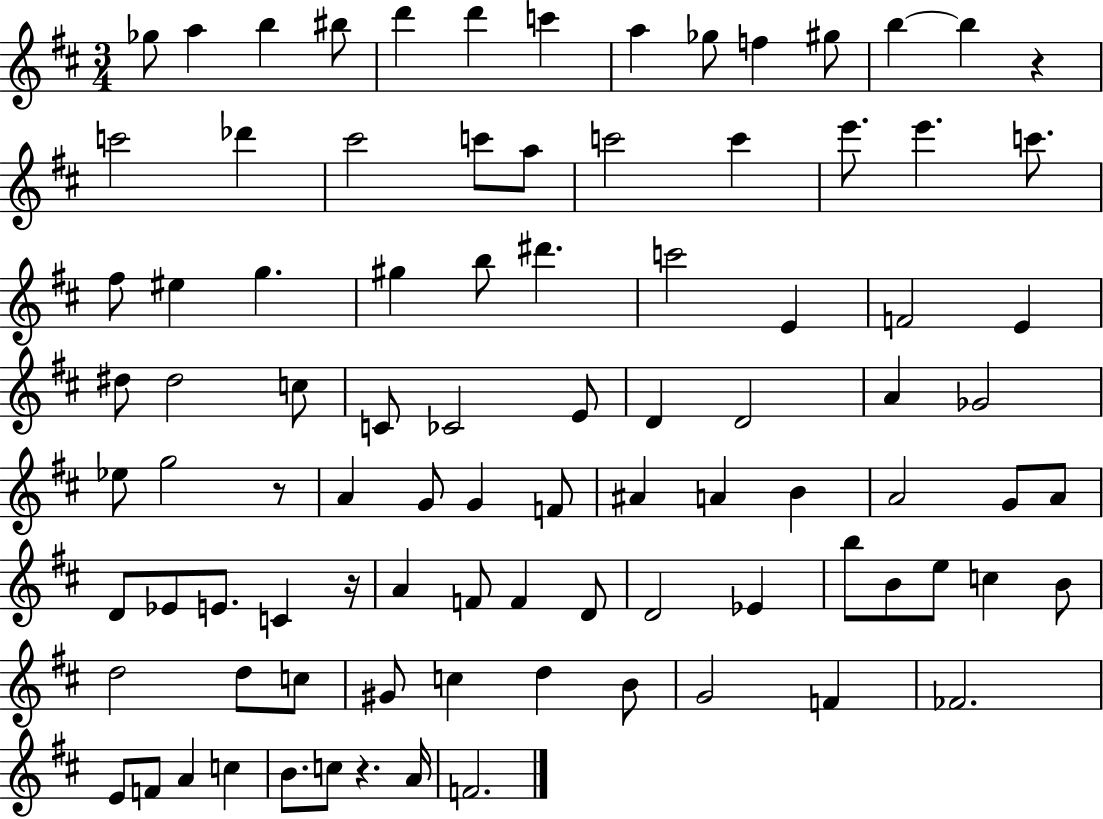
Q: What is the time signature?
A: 3/4